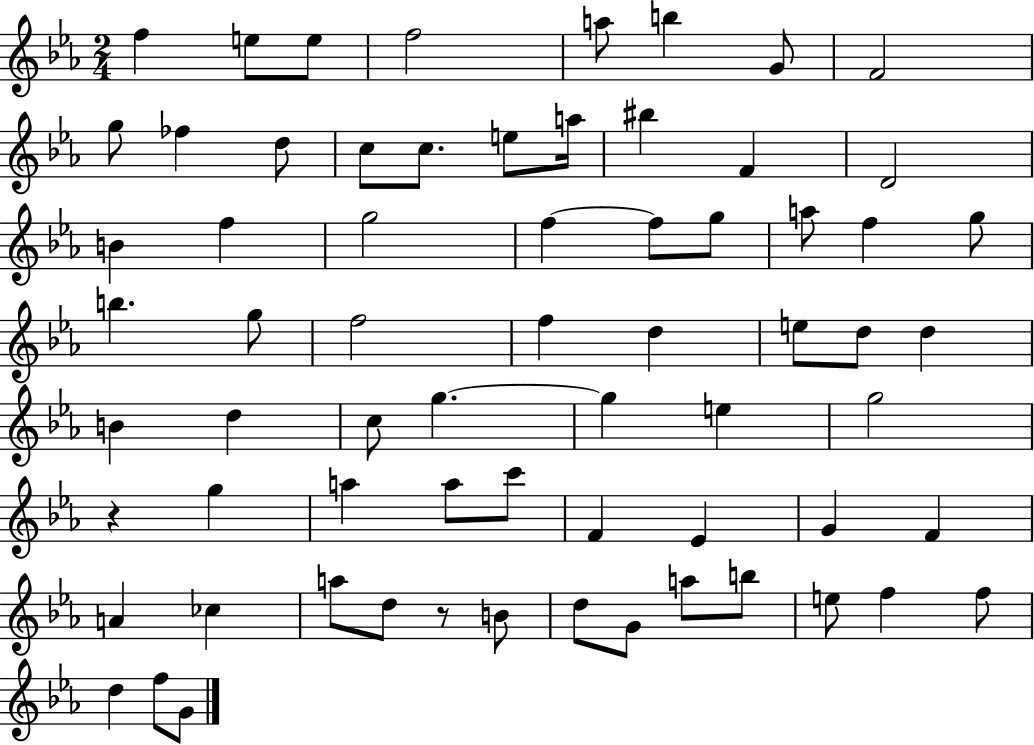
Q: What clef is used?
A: treble